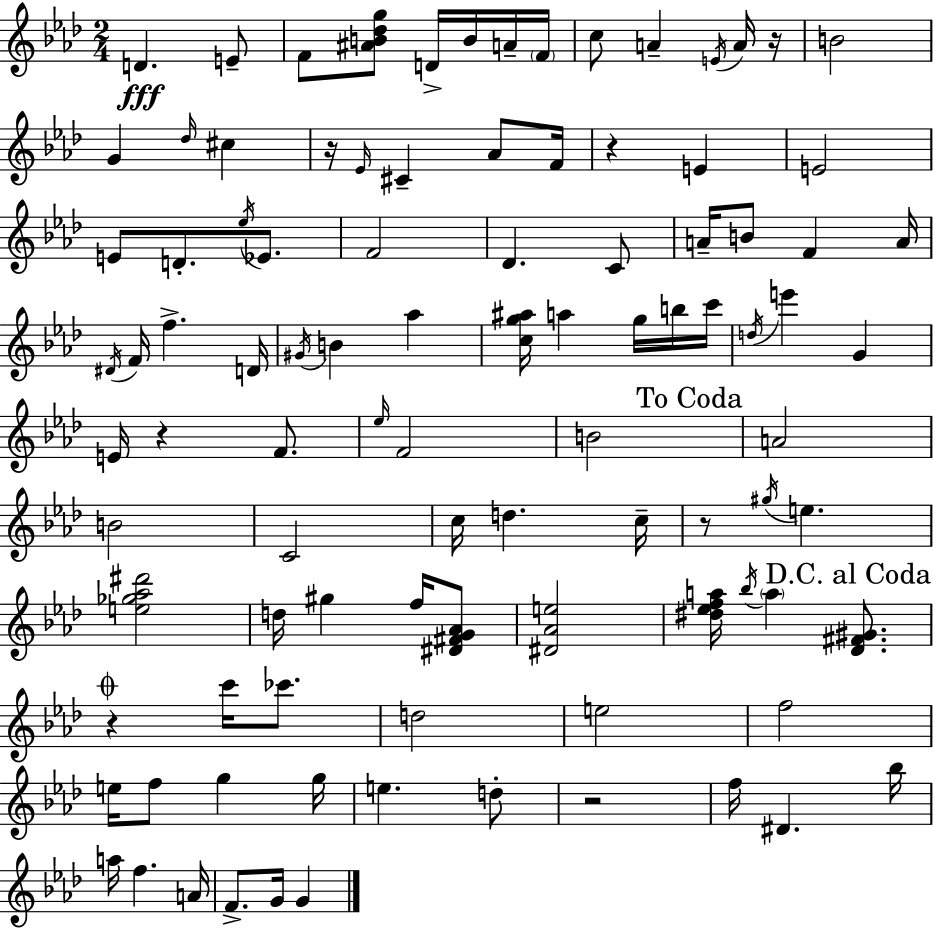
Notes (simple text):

D4/q. E4/e F4/e [A#4,B4,Db5,G5]/e D4/s B4/s A4/s F4/s C5/e A4/q {E4/s} A4/s R/s B4/h G4/q {Db5/s} C#5/q R/s {Eb4/s} C#4/q Ab4/e F4/s R/q E4/q E4/h E4/e D4/e. {Eb5/s} Eb4/e. F4/h Db4/q. C4/e A4/s B4/e F4/q A4/s {D#4/s} F4/s F5/q. D4/s {G#4/s} B4/q Ab5/q [C5,G5,A#5]/s A5/q G5/s B5/s C6/s {D5/s} E6/q G4/q E4/s R/q F4/e. {Eb5/s} F4/h B4/h A4/h B4/h C4/h C5/s D5/q. C5/s R/e {G#5/s} E5/q. [E5,Gb5,Ab5,D#6]/h D5/s G#5/q F5/s [D#4,F#4,G4,Ab4]/e [D#4,Ab4,E5]/h [D#5,Eb5,F5,A5]/s {Bb5/s} A5/q [Db4,F#4,G#4]/e. R/q C6/s Cb6/e. D5/h E5/h F5/h E5/s F5/e G5/q G5/s E5/q. D5/e R/h F5/s D#4/q. Bb5/s A5/s F5/q. A4/s F4/e. G4/s G4/q